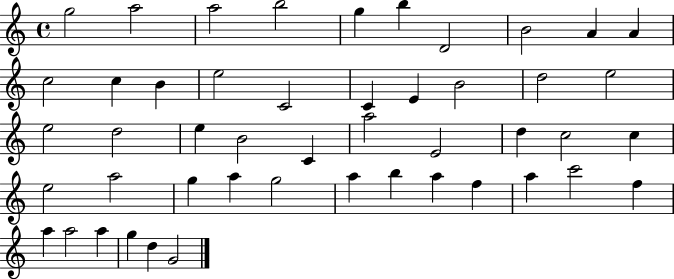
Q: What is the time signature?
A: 4/4